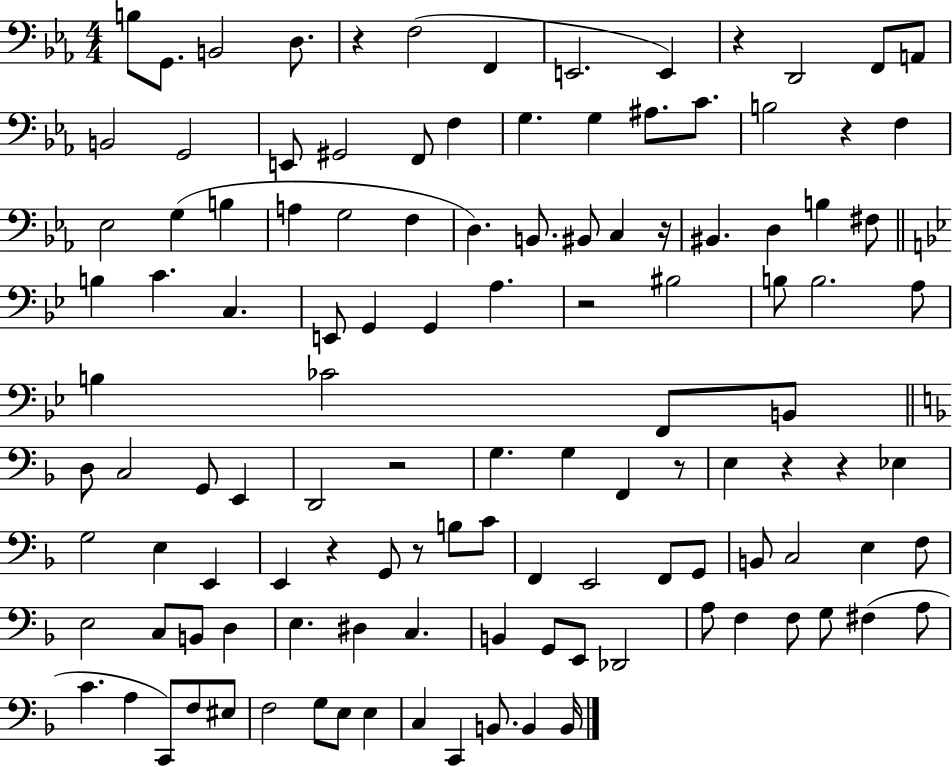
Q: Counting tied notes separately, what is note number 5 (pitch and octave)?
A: F3